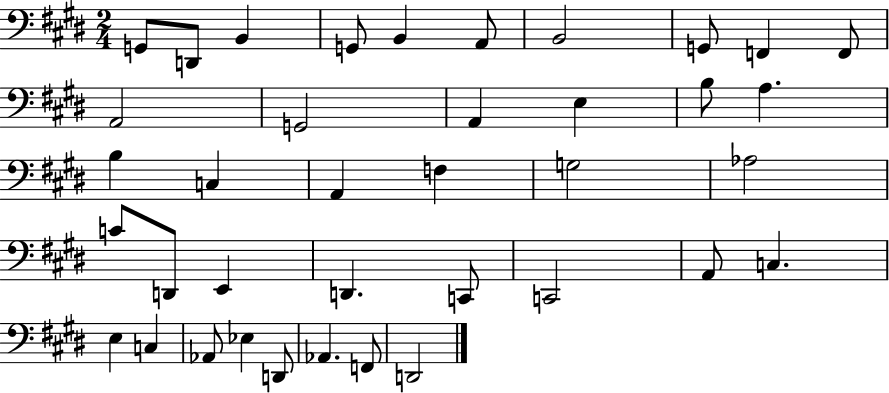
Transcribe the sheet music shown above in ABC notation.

X:1
T:
M:2/4
L:1/8
K:E clef=bass
=G,, =D,, B,,2 | =G,, B,,2 A,, | B,,4 | =G,, =F,,2 =F,, |
A,,4 | =G,,4 | A,,2 E,2 | B, A,3 |
B,2 =C,2 | A,,2 =F,2 | =G,4 | _A,4 |
=C =D,, E,,2 | =D,,3 =C,, | =C,,4 | A,, =C,3 |
E,2 =C,2 | _A,, _E,2 =D,, | _A,,3 =F,, | =D,,4 |]